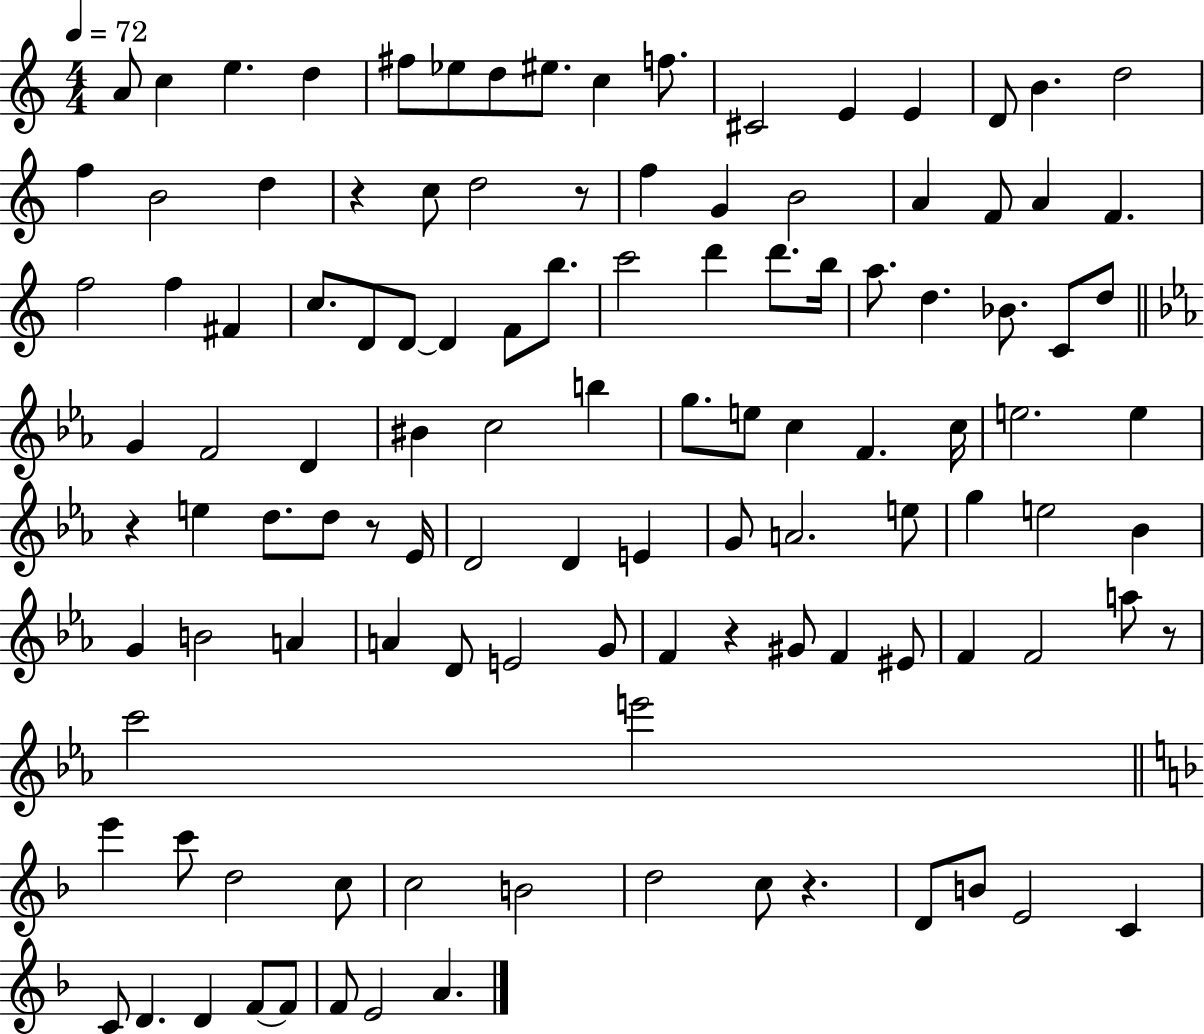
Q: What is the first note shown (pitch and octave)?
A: A4